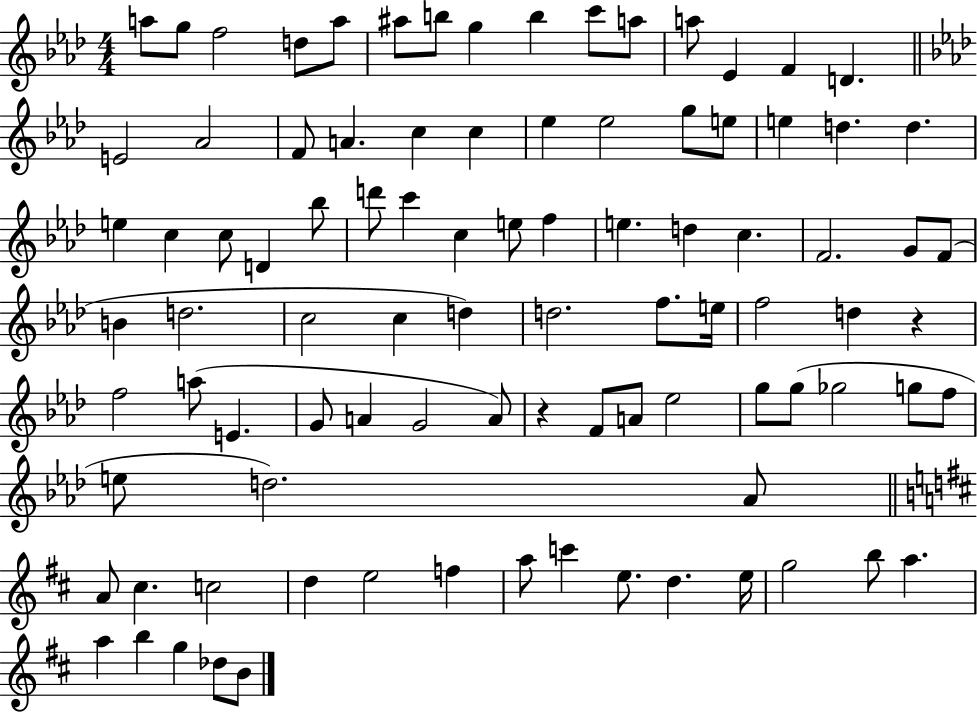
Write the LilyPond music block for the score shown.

{
  \clef treble
  \numericTimeSignature
  \time 4/4
  \key aes \major
  a''8 g''8 f''2 d''8 a''8 | ais''8 b''8 g''4 b''4 c'''8 a''8 | a''8 ees'4 f'4 d'4. | \bar "||" \break \key aes \major e'2 aes'2 | f'8 a'4. c''4 c''4 | ees''4 ees''2 g''8 e''8 | e''4 d''4. d''4. | \break e''4 c''4 c''8 d'4 bes''8 | d'''8 c'''4 c''4 e''8 f''4 | e''4. d''4 c''4. | f'2. g'8 f'8( | \break b'4 d''2. | c''2 c''4 d''4) | d''2. f''8. e''16 | f''2 d''4 r4 | \break f''2 a''8( e'4. | g'8 a'4 g'2 a'8) | r4 f'8 a'8 ees''2 | g''8 g''8( ges''2 g''8 f''8 | \break e''8 d''2.) aes'8 | \bar "||" \break \key b \minor a'8 cis''4. c''2 | d''4 e''2 f''4 | a''8 c'''4 e''8. d''4. e''16 | g''2 b''8 a''4. | \break a''4 b''4 g''4 des''8 b'8 | \bar "|."
}